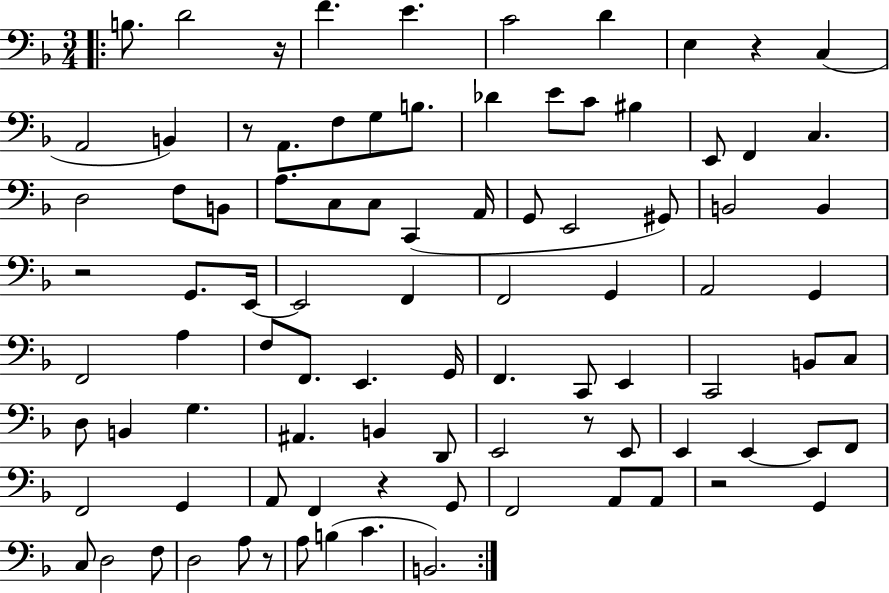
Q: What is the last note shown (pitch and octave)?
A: B2